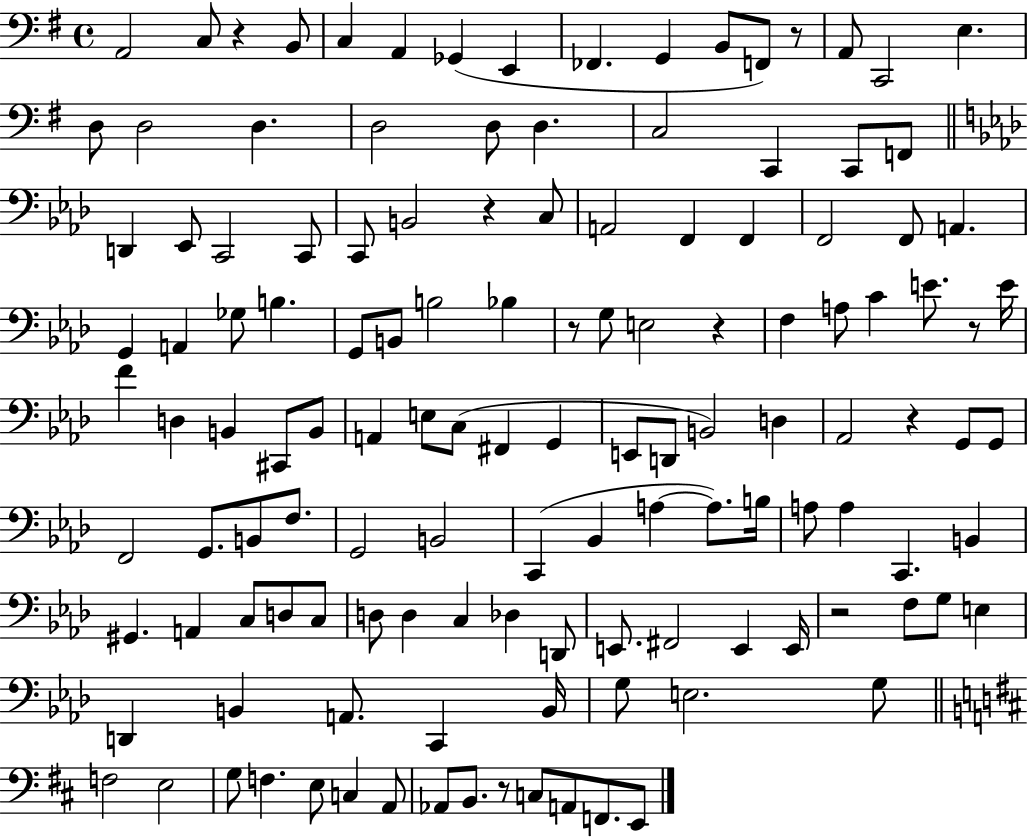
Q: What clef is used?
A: bass